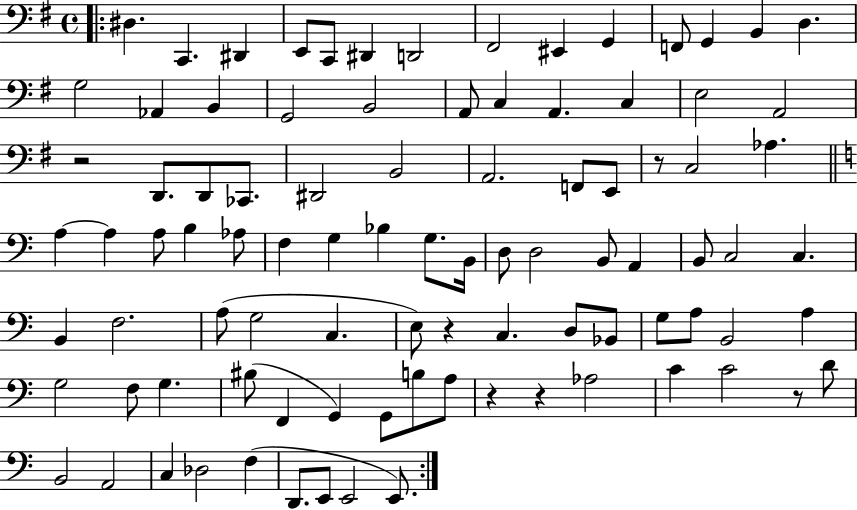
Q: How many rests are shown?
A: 6